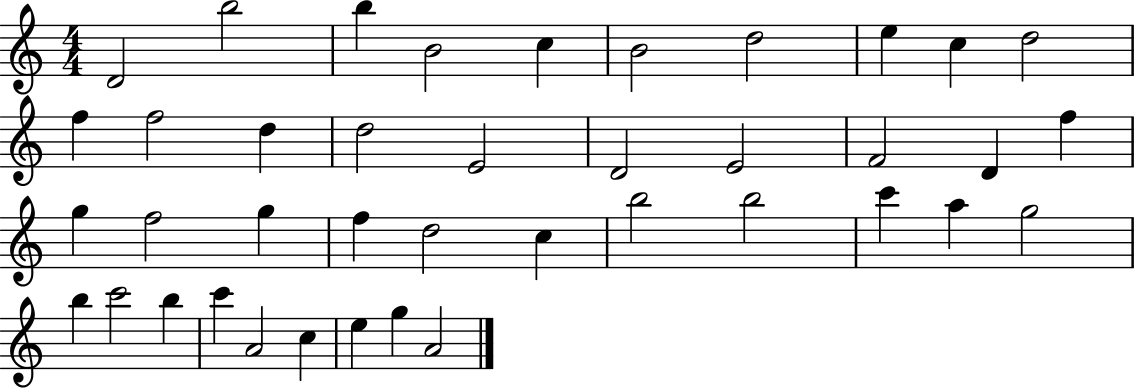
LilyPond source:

{
  \clef treble
  \numericTimeSignature
  \time 4/4
  \key c \major
  d'2 b''2 | b''4 b'2 c''4 | b'2 d''2 | e''4 c''4 d''2 | \break f''4 f''2 d''4 | d''2 e'2 | d'2 e'2 | f'2 d'4 f''4 | \break g''4 f''2 g''4 | f''4 d''2 c''4 | b''2 b''2 | c'''4 a''4 g''2 | \break b''4 c'''2 b''4 | c'''4 a'2 c''4 | e''4 g''4 a'2 | \bar "|."
}